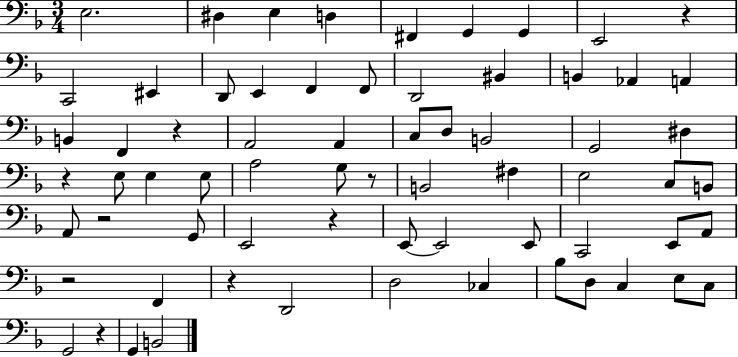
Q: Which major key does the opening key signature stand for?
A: F major